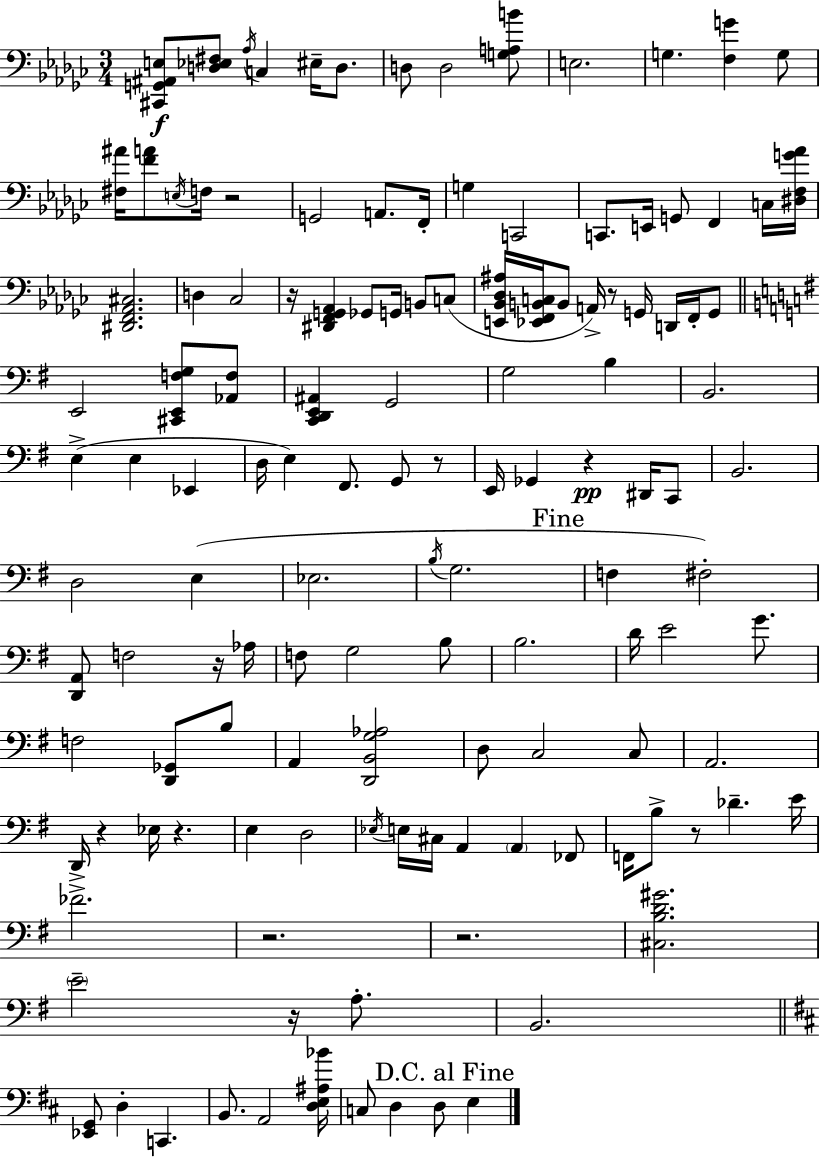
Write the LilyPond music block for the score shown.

{
  \clef bass
  \numericTimeSignature
  \time 3/4
  \key ees \minor
  <cis, g, ais, e>8\f <d ees fis>8 \acciaccatura { aes16 } c4 eis16-- d8. | d8 d2 <g a b'>8 | e2. | g4. <f g'>4 g8 | \break <fis ais'>16 <f' a'>8 \acciaccatura { e16 } f16 r2 | g,2 a,8. f,16-. | g4 c,2 | c,8. e,16 g,8 f,4 c16 <dis f g' aes'>16 | \break <dis, f, aes, cis>2. | d4 ces2 | r16 <dis, f, g, aes,>4 ges,8 g,16 b,8 c8( | <e, bes, des ais>16 <ees, f, b, c>16 b,8 a,16->) r8 g,16 d,16 f,16-. g,8 | \break \bar "||" \break \key g \major e,2 <cis, e, f g>8 <aes, f>8 | <c, d, e, ais,>4 g,2 | g2 b4 | b,2. | \break e4->( e4 ees,4 | d16 e4) fis,8. g,8 r8 | e,16 ges,4 r4\pp dis,16 c,8 | b,2. | \break d2 e4( | ees2. | \acciaccatura { b16 } g2. | \once \override Score.RehearsalMark.break-visibility = #begin-of-line-invisible \once \override Score.RehearsalMark.self-alignment-X = #RIGHT \mark "Fine" f4 fis2-.) | \break <d, a,>8 f2 r16 aes16 | f8 g2 b8 | b2. | d'16 e'2 g'8. | \break f2 <d, ges,>8 b8 | a,4 <d, b, g aes>2 | d8 c2 c8 | a,2. | \break d,16-> r4 ees16 r4. | e4 d2 | \acciaccatura { ees16 } e16 cis16 a,4 \parenthesize a,4 fes,8 | f,16 b8-> r8 des'4.-- e'16 | \break fes'2.-> | r2. | r2. | <cis b d' gis'>2. | \break \parenthesize e'2-- r16 a8.-. | b,2. | \bar "||" \break \key b \minor <ees, g,>8 d4-. c,4. | b,8. a,2 <d e ais bes'>16 | c8 d4 d8 e4 | \once \override Score.RehearsalMark.break-visibility = #begin-of-line-invisible \once \override Score.RehearsalMark.self-alignment-X = #RIGHT \mark "D.C. al Fine" \bar "|."
}